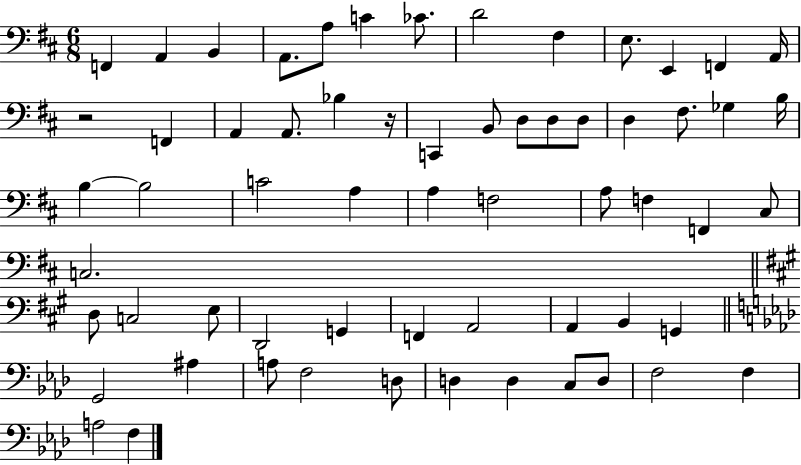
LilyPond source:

{
  \clef bass
  \numericTimeSignature
  \time 6/8
  \key d \major
  f,4 a,4 b,4 | a,8. a8 c'4 ces'8. | d'2 fis4 | e8. e,4 f,4 a,16 | \break r2 f,4 | a,4 a,8. bes4 r16 | c,4 b,8 d8 d8 d8 | d4 fis8. ges4 b16 | \break b4~ b2 | c'2 a4 | a4 f2 | a8 f4 f,4 cis8 | \break c2. | \bar "||" \break \key a \major d8 c2 e8 | d,2 g,4 | f,4 a,2 | a,4 b,4 g,4 | \break \bar "||" \break \key aes \major g,2 ais4 | a8 f2 d8 | d4 d4 c8 d8 | f2 f4 | \break a2 f4 | \bar "|."
}